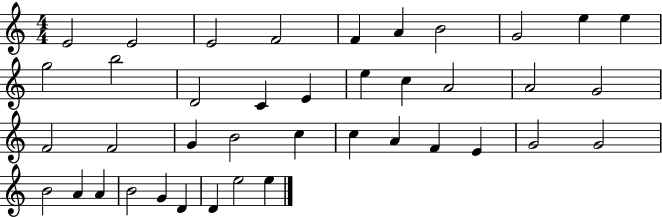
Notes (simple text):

E4/h E4/h E4/h F4/h F4/q A4/q B4/h G4/h E5/q E5/q G5/h B5/h D4/h C4/q E4/q E5/q C5/q A4/h A4/h G4/h F4/h F4/h G4/q B4/h C5/q C5/q A4/q F4/q E4/q G4/h G4/h B4/h A4/q A4/q B4/h G4/q D4/q D4/q E5/h E5/q